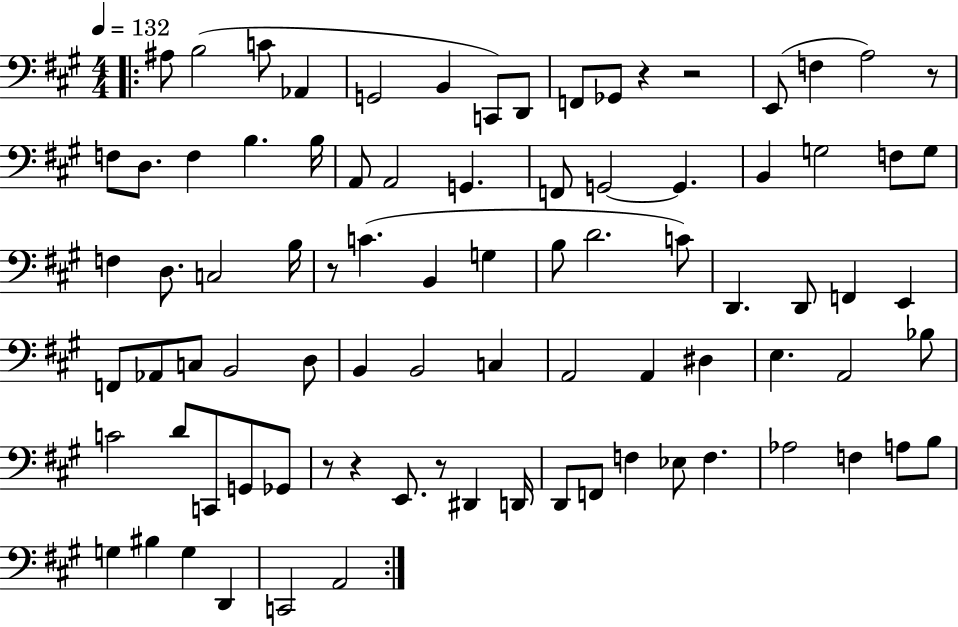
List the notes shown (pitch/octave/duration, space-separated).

A#3/e B3/h C4/e Ab2/q G2/h B2/q C2/e D2/e F2/e Gb2/e R/q R/h E2/e F3/q A3/h R/e F3/e D3/e. F3/q B3/q. B3/s A2/e A2/h G2/q. F2/e G2/h G2/q. B2/q G3/h F3/e G3/e F3/q D3/e. C3/h B3/s R/e C4/q. B2/q G3/q B3/e D4/h. C4/e D2/q. D2/e F2/q E2/q F2/e Ab2/e C3/e B2/h D3/e B2/q B2/h C3/q A2/h A2/q D#3/q E3/q. A2/h Bb3/e C4/h D4/e C2/e G2/e Gb2/e R/e R/q E2/e. R/e D#2/q D2/s D2/e F2/e F3/q Eb3/e F3/q. Ab3/h F3/q A3/e B3/e G3/q B#3/q G3/q D2/q C2/h A2/h